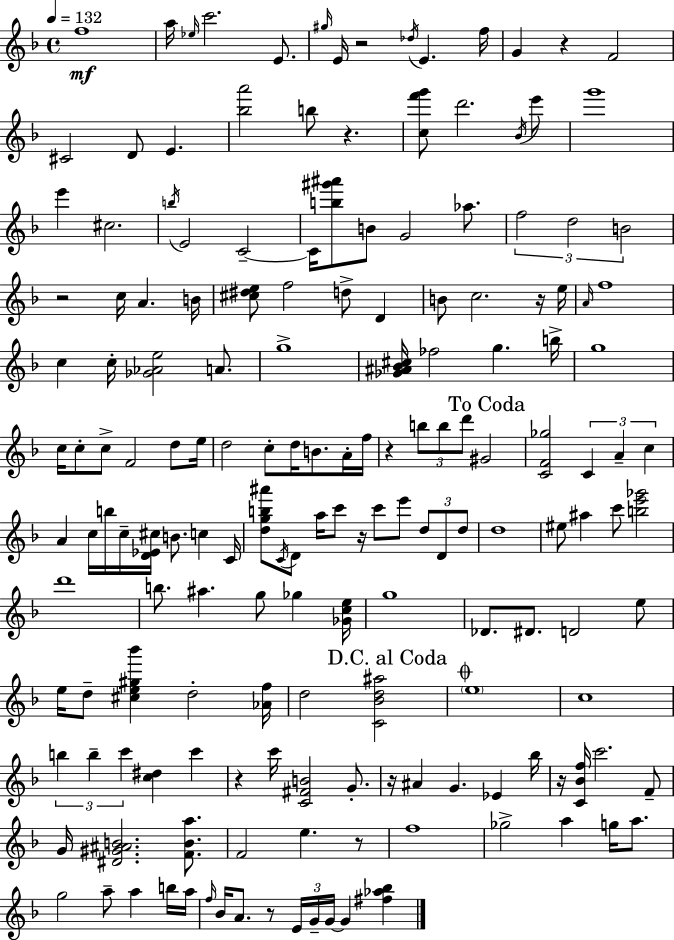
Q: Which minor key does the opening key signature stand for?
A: D minor